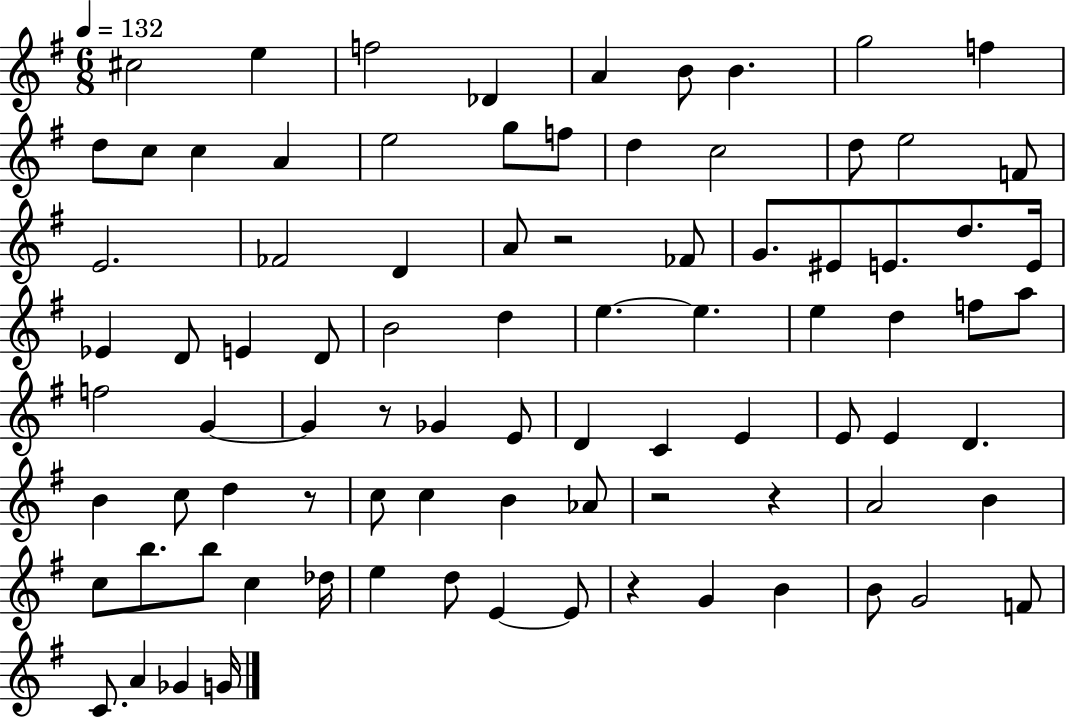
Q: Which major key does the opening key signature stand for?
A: G major